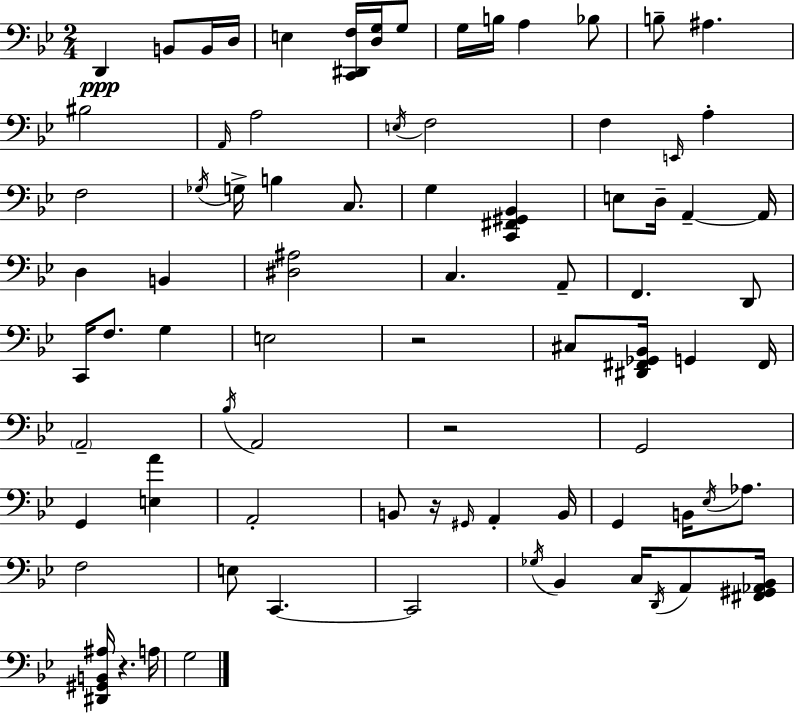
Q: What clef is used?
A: bass